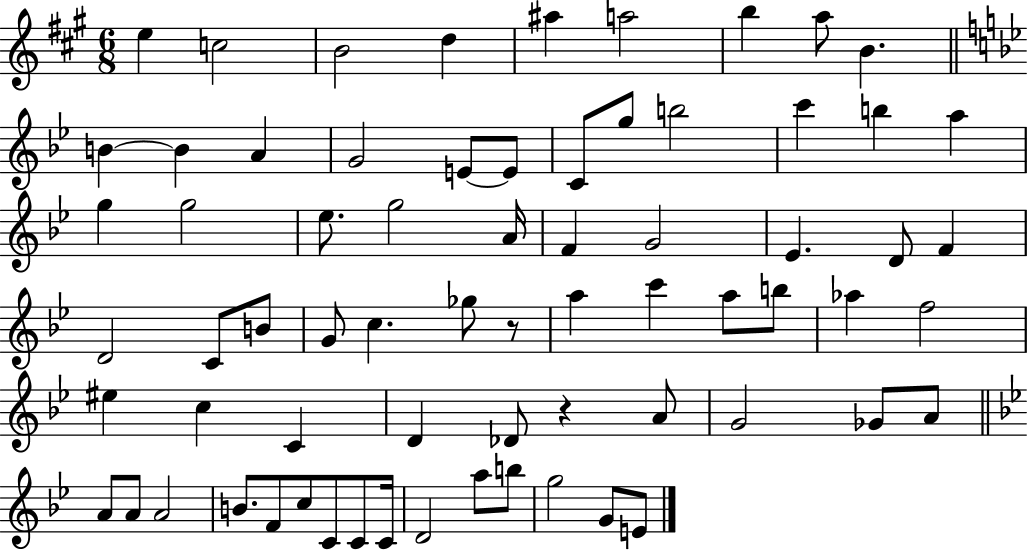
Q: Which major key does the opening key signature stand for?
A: A major